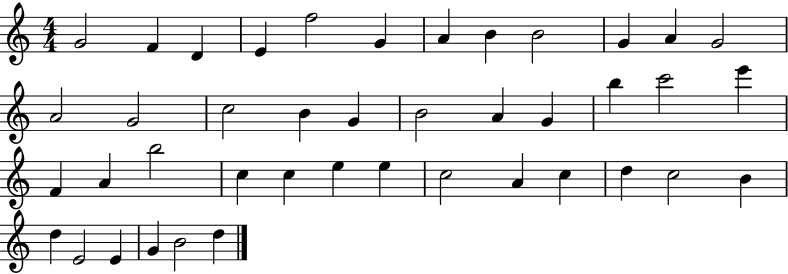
X:1
T:
M:4/4
L:1/8
K:C
G4 F2 D2 | E2 f4 G2 | A2 B2 B4 | G2 A2 G4 |
A4 G4 | c4 B2 G2 | B4 A2 G2 | b2 c'4 e'2 |
F2 A2 b4 | c2 c2 e2 e2 | c4 A2 c2 | d2 c4 B2 |
d2 E4 E2 | G2 B4 d2 |]